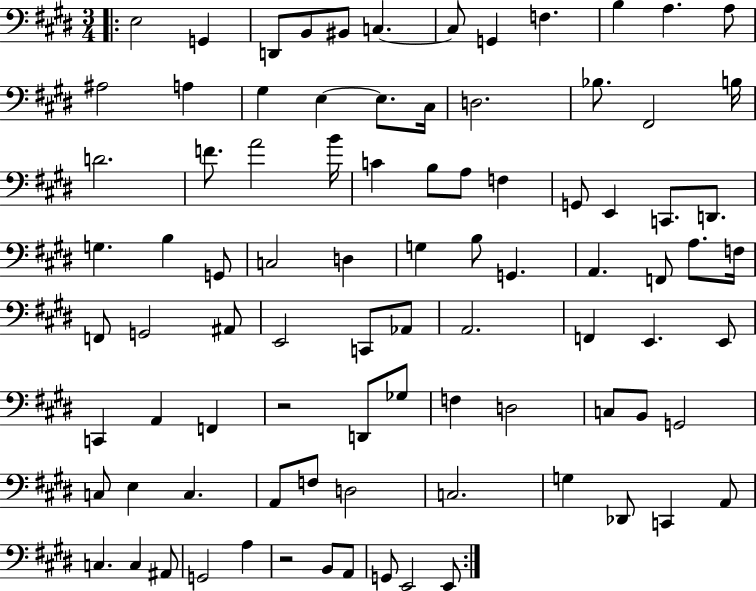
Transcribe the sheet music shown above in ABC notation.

X:1
T:
M:3/4
L:1/8
K:E clef=bass
|: E,4 =G,,2 | =D,, B,, ^B,, =C,3- | =C, =G,,2 =F,3 | B,2 A,3 A, |
^A,4 =A,2 | G,2 E,2- E,3/2 C,/2 | =D,6 | _B,3/2 F,,4 =B,/2 |
=D6 | =F3/2 A4 B/2 | =C2 B, A, =F,2 | =G,, E,,2 =C,,3/2 =D,,3/2 |
=G,3 B,2 =G,, | =C,4 =D,2 | =G,2 B, =G,,3 | A,,3 =F,, A,3/2 =F,/2 |
=F,, =G,,4 ^A,, | E,,4 =C,, _A,, | A,,6 | =F,,2 E,,3 E,, |
=C,,2 A,,2 =F,,2 | z4 =D,, _G, | =F,2 =D,4 | =C, B,, =G,,4 |
=C, E,2 =C,3 | A,, =F, =D,4 | =C,6 | =G,2 _D,, =C,,2 A,, |
=C,3 =C,2 ^A,, | =G,,4 A,2 | z4 B,, A,, | =G,, E,,4 E,, :|